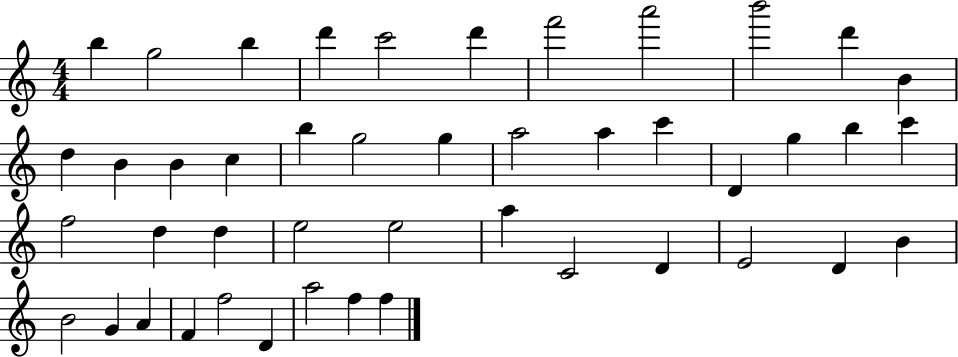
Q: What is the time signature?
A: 4/4